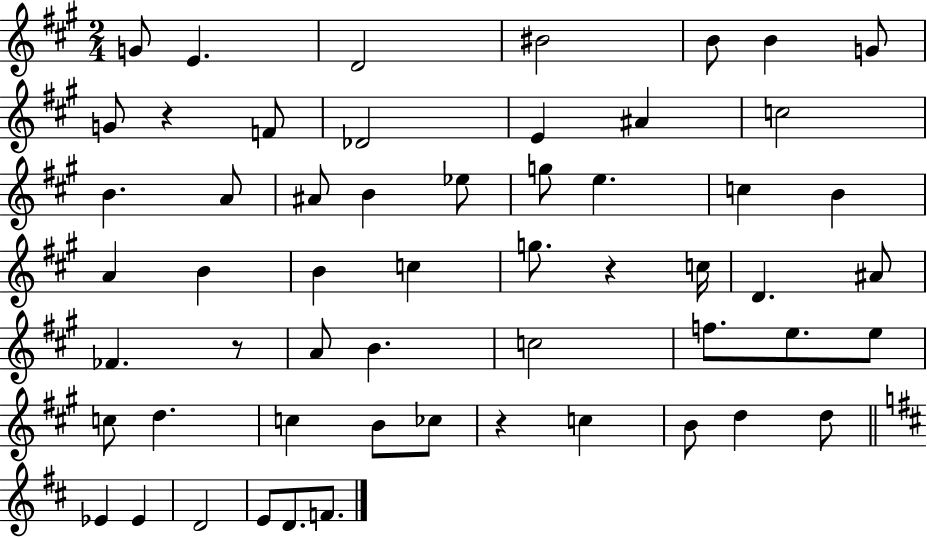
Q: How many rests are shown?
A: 4